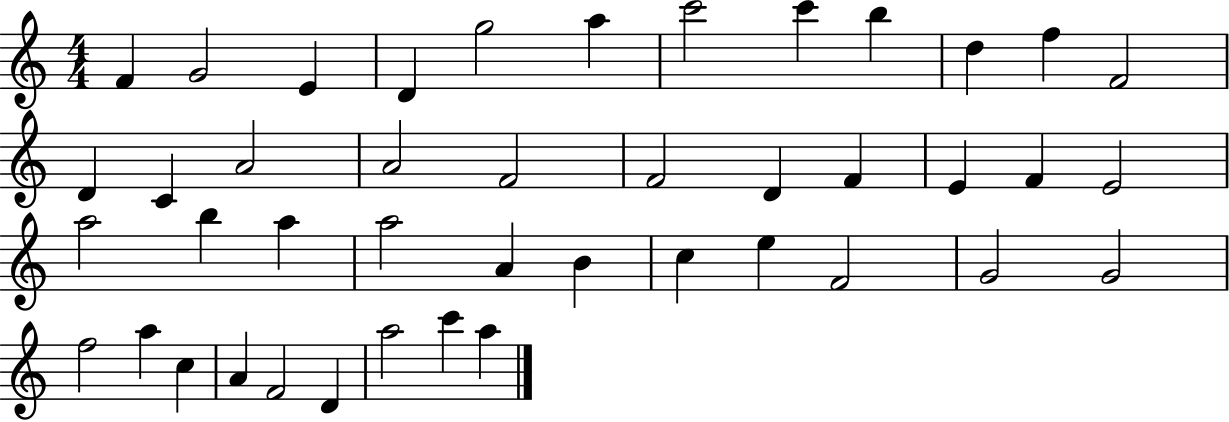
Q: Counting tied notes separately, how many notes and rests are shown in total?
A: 43